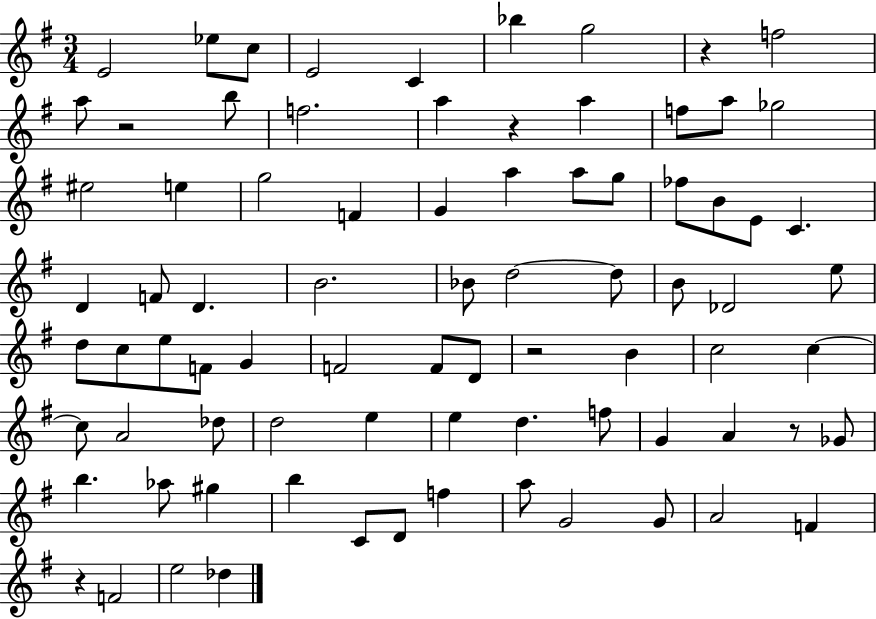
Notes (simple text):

E4/h Eb5/e C5/e E4/h C4/q Bb5/q G5/h R/q F5/h A5/e R/h B5/e F5/h. A5/q R/q A5/q F5/e A5/e Gb5/h E#5/h E5/q G5/h F4/q G4/q A5/q A5/e G5/e Fb5/e B4/e E4/e C4/q. D4/q F4/e D4/q. B4/h. Bb4/e D5/h D5/e B4/e Db4/h E5/e D5/e C5/e E5/e F4/e G4/q F4/h F4/e D4/e R/h B4/q C5/h C5/q C5/e A4/h Db5/e D5/h E5/q E5/q D5/q. F5/e G4/q A4/q R/e Gb4/e B5/q. Ab5/e G#5/q B5/q C4/e D4/e F5/q A5/e G4/h G4/e A4/h F4/q R/q F4/h E5/h Db5/q